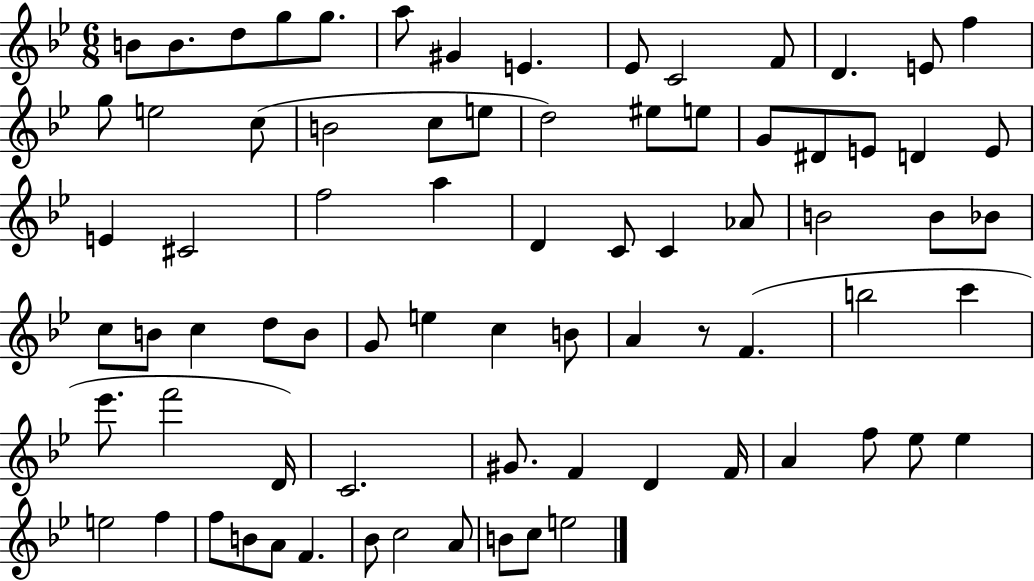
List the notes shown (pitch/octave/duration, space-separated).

B4/e B4/e. D5/e G5/e G5/e. A5/e G#4/q E4/q. Eb4/e C4/h F4/e D4/q. E4/e F5/q G5/e E5/h C5/e B4/h C5/e E5/e D5/h E#5/e E5/e G4/e D#4/e E4/e D4/q E4/e E4/q C#4/h F5/h A5/q D4/q C4/e C4/q Ab4/e B4/h B4/e Bb4/e C5/e B4/e C5/q D5/e B4/e G4/e E5/q C5/q B4/e A4/q R/e F4/q. B5/h C6/q Eb6/e. F6/h D4/s C4/h. G#4/e. F4/q D4/q F4/s A4/q F5/e Eb5/e Eb5/q E5/h F5/q F5/e B4/e A4/e F4/q. Bb4/e C5/h A4/e B4/e C5/e E5/h